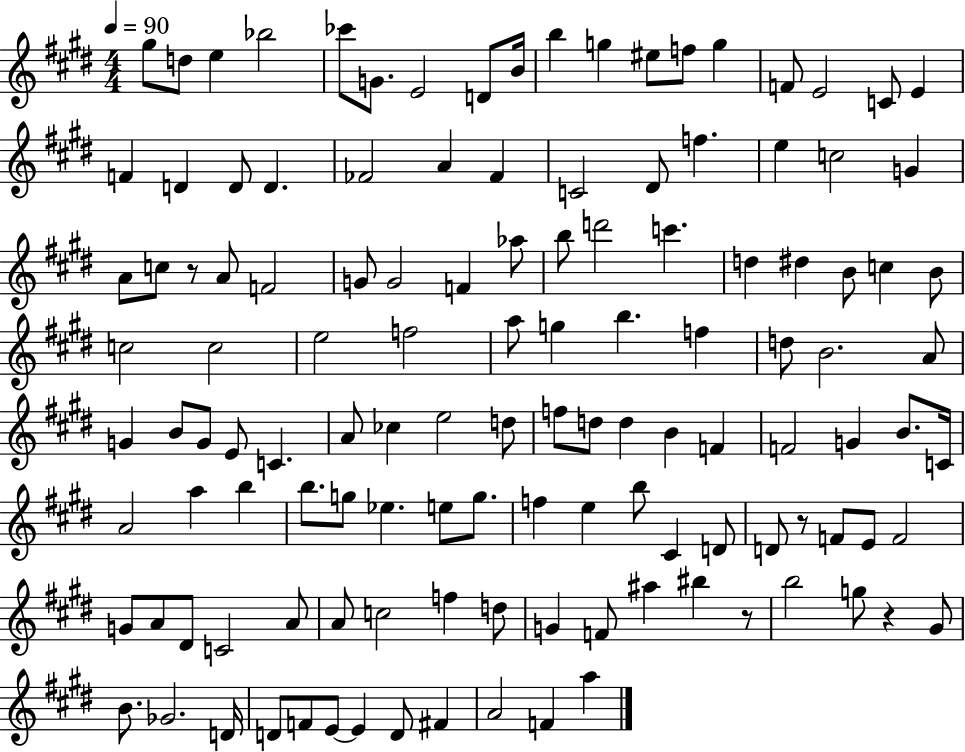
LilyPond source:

{
  \clef treble
  \numericTimeSignature
  \time 4/4
  \key e \major
  \tempo 4 = 90
  gis''8 d''8 e''4 bes''2 | ces'''8 g'8. e'2 d'8 b'16 | b''4 g''4 eis''8 f''8 g''4 | f'8 e'2 c'8 e'4 | \break f'4 d'4 d'8 d'4. | fes'2 a'4 fes'4 | c'2 dis'8 f''4. | e''4 c''2 g'4 | \break a'8 c''8 r8 a'8 f'2 | g'8 g'2 f'4 aes''8 | b''8 d'''2 c'''4. | d''4 dis''4 b'8 c''4 b'8 | \break c''2 c''2 | e''2 f''2 | a''8 g''4 b''4. f''4 | d''8 b'2. a'8 | \break g'4 b'8 g'8 e'8 c'4. | a'8 ces''4 e''2 d''8 | f''8 d''8 d''4 b'4 f'4 | f'2 g'4 b'8. c'16 | \break a'2 a''4 b''4 | b''8. g''8 ees''4. e''8 g''8. | f''4 e''4 b''8 cis'4 d'8 | d'8 r8 f'8 e'8 f'2 | \break g'8 a'8 dis'8 c'2 a'8 | a'8 c''2 f''4 d''8 | g'4 f'8 ais''4 bis''4 r8 | b''2 g''8 r4 gis'8 | \break b'8. ges'2. d'16 | d'8 f'8 e'8~ e'4 d'8 fis'4 | a'2 f'4 a''4 | \bar "|."
}